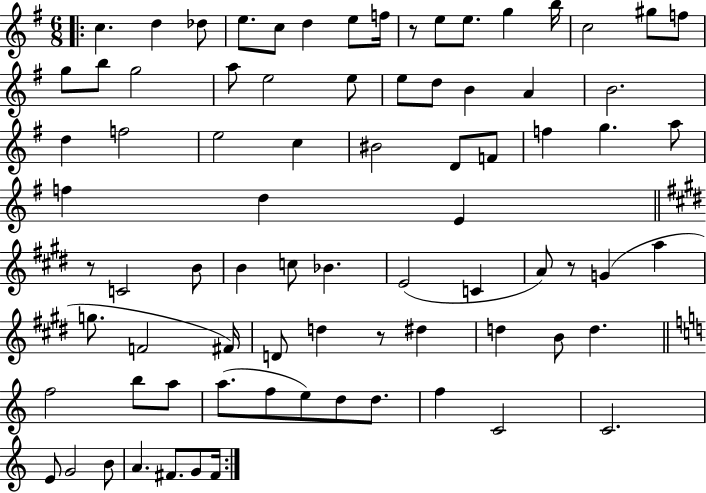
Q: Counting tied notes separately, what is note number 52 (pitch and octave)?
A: F#4